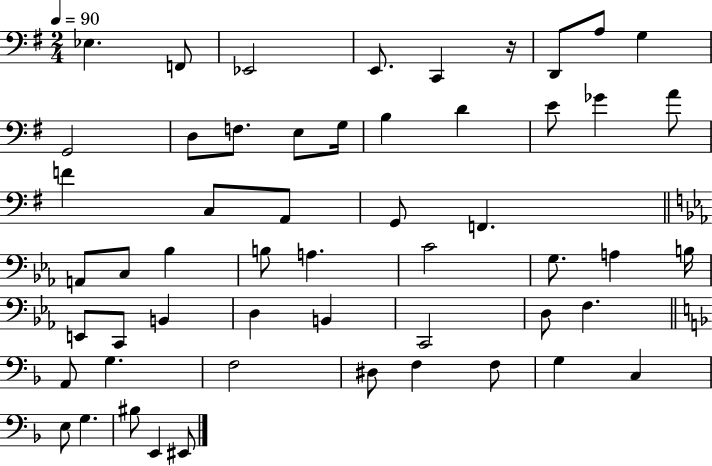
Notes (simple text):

Eb3/q. F2/e Eb2/h E2/e. C2/q R/s D2/e A3/e G3/q G2/h D3/e F3/e. E3/e G3/s B3/q D4/q E4/e Gb4/q A4/e F4/q C3/e A2/e G2/e F2/q. A2/e C3/e Bb3/q B3/e A3/q. C4/h G3/e. A3/q B3/s E2/e C2/e B2/q D3/q B2/q C2/h D3/e F3/q. A2/e G3/q. F3/h D#3/e F3/q F3/e G3/q C3/q E3/e G3/q. B#3/e E2/q E#2/e